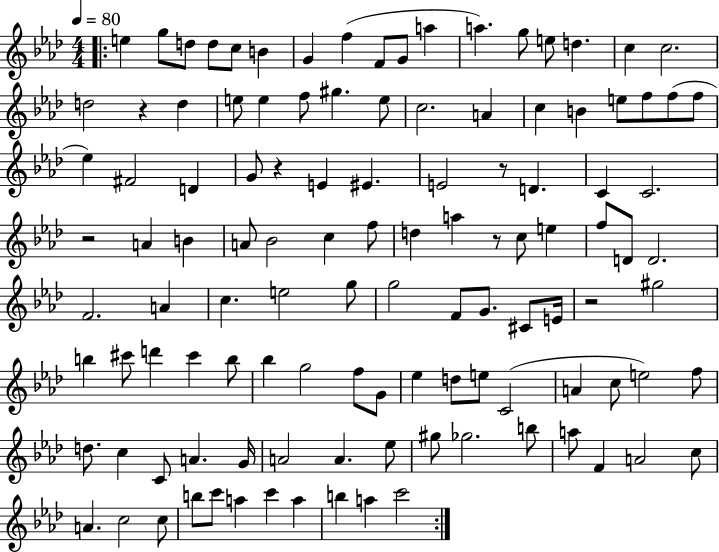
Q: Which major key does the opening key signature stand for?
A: Ab major